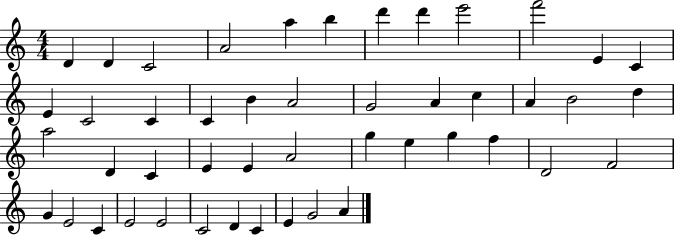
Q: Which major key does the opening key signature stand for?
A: C major